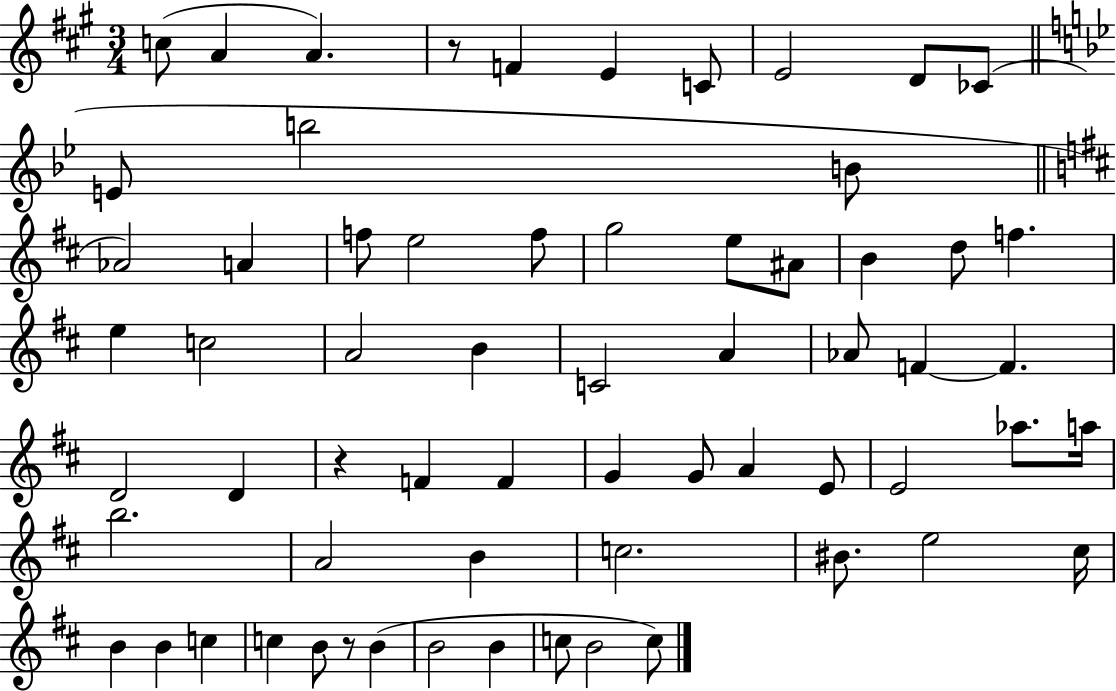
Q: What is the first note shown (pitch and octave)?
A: C5